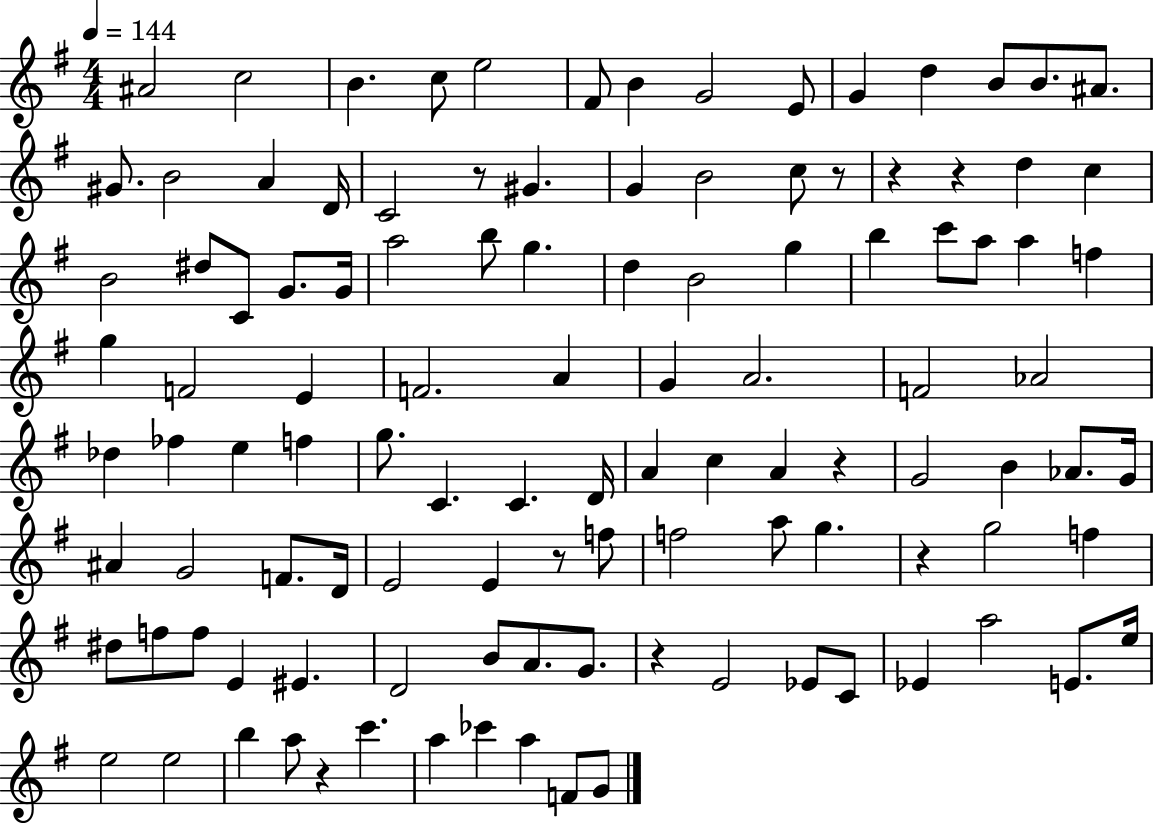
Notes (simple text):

A#4/h C5/h B4/q. C5/e E5/h F#4/e B4/q G4/h E4/e G4/q D5/q B4/e B4/e. A#4/e. G#4/e. B4/h A4/q D4/s C4/h R/e G#4/q. G4/q B4/h C5/e R/e R/q R/q D5/q C5/q B4/h D#5/e C4/e G4/e. G4/s A5/h B5/e G5/q. D5/q B4/h G5/q B5/q C6/e A5/e A5/q F5/q G5/q F4/h E4/q F4/h. A4/q G4/q A4/h. F4/h Ab4/h Db5/q Fb5/q E5/q F5/q G5/e. C4/q. C4/q. D4/s A4/q C5/q A4/q R/q G4/h B4/q Ab4/e. G4/s A#4/q G4/h F4/e. D4/s E4/h E4/q R/e F5/e F5/h A5/e G5/q. R/q G5/h F5/q D#5/e F5/e F5/e E4/q E#4/q. D4/h B4/e A4/e. G4/e. R/q E4/h Eb4/e C4/e Eb4/q A5/h E4/e. E5/s E5/h E5/h B5/q A5/e R/q C6/q. A5/q Cb6/q A5/q F4/e G4/e